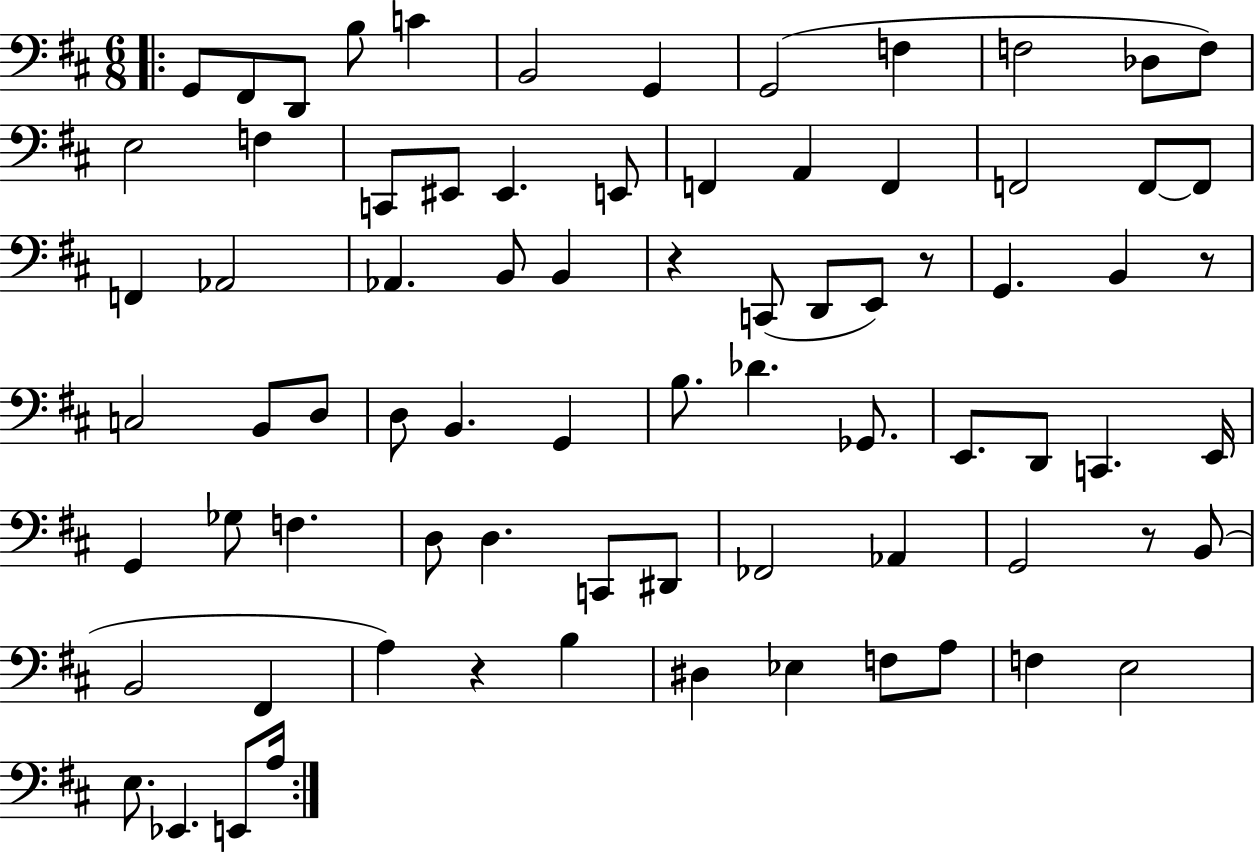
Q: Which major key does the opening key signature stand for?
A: D major